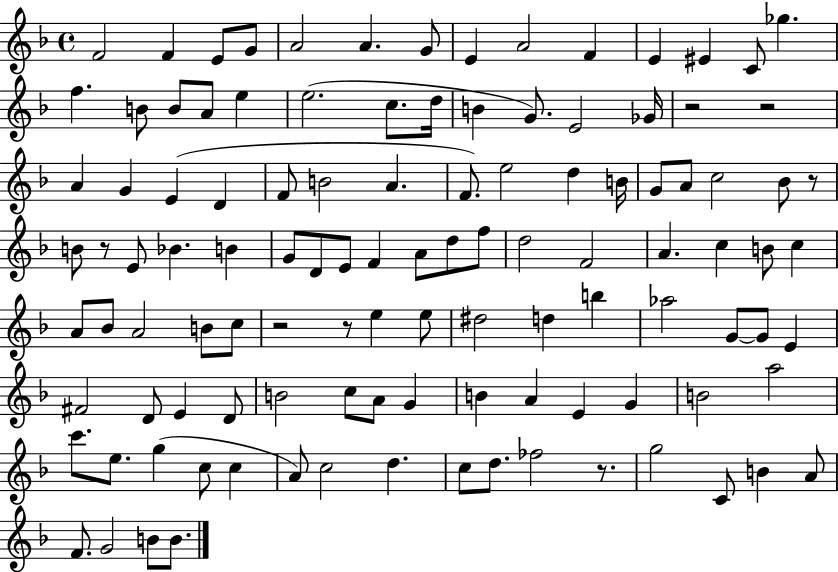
X:1
T:
M:C
L:1/8
K:F
F4 F2 E G | A4 A3 G | E2 A4 F2 | E2 ^E2 C _g3 |
f3 =B =B A e2 | (e6 c3/2 d/2 | =B2 G3/2) E4 _G/2 | z4 z4 |
A2 G2 (E2 D2 | F =B4 A3 | F3/2) e4 d2 =B/2 | G A c4 B z |
=B z E _B3 =B2 | G D E F2 A d f | d4 F4 | A3 c2 =B c2 |
A B A4 =B c | z4 z e2 e | ^d4 =d2 =b2 | _a4 G- G E2 |
^F4 D E2 D | =B4 c A G2 | =B2 A2 E2 G2 | =B4 a4 |
c'3/2 e3/2 (g2 c c2 | A) c4 d3 | c d3/2 _f4 z3/2 | g4 C =B2 A |
F3/2 G4 =B =B3/2 |]